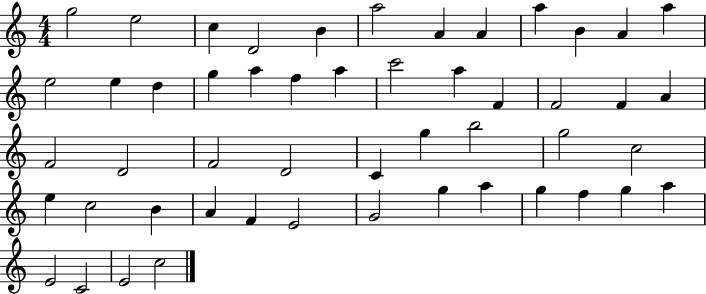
X:1
T:
M:4/4
L:1/8
K:C
g4 e4 | c2 D4 B2 | a4 A2 A2 | a2 B2 A2 a2 |
e4 e2 d2 | g2 a2 f2 a2 | c'4 a2 F2 | F4 F2 A2 |
F4 D4 | F4 D4 | C2 g2 b4 | g4 c4 |
e2 c4 B2 | A2 F2 E4 | G4 g2 a2 | g2 f2 g2 a2 |
E4 C4 | E4 c4 |]